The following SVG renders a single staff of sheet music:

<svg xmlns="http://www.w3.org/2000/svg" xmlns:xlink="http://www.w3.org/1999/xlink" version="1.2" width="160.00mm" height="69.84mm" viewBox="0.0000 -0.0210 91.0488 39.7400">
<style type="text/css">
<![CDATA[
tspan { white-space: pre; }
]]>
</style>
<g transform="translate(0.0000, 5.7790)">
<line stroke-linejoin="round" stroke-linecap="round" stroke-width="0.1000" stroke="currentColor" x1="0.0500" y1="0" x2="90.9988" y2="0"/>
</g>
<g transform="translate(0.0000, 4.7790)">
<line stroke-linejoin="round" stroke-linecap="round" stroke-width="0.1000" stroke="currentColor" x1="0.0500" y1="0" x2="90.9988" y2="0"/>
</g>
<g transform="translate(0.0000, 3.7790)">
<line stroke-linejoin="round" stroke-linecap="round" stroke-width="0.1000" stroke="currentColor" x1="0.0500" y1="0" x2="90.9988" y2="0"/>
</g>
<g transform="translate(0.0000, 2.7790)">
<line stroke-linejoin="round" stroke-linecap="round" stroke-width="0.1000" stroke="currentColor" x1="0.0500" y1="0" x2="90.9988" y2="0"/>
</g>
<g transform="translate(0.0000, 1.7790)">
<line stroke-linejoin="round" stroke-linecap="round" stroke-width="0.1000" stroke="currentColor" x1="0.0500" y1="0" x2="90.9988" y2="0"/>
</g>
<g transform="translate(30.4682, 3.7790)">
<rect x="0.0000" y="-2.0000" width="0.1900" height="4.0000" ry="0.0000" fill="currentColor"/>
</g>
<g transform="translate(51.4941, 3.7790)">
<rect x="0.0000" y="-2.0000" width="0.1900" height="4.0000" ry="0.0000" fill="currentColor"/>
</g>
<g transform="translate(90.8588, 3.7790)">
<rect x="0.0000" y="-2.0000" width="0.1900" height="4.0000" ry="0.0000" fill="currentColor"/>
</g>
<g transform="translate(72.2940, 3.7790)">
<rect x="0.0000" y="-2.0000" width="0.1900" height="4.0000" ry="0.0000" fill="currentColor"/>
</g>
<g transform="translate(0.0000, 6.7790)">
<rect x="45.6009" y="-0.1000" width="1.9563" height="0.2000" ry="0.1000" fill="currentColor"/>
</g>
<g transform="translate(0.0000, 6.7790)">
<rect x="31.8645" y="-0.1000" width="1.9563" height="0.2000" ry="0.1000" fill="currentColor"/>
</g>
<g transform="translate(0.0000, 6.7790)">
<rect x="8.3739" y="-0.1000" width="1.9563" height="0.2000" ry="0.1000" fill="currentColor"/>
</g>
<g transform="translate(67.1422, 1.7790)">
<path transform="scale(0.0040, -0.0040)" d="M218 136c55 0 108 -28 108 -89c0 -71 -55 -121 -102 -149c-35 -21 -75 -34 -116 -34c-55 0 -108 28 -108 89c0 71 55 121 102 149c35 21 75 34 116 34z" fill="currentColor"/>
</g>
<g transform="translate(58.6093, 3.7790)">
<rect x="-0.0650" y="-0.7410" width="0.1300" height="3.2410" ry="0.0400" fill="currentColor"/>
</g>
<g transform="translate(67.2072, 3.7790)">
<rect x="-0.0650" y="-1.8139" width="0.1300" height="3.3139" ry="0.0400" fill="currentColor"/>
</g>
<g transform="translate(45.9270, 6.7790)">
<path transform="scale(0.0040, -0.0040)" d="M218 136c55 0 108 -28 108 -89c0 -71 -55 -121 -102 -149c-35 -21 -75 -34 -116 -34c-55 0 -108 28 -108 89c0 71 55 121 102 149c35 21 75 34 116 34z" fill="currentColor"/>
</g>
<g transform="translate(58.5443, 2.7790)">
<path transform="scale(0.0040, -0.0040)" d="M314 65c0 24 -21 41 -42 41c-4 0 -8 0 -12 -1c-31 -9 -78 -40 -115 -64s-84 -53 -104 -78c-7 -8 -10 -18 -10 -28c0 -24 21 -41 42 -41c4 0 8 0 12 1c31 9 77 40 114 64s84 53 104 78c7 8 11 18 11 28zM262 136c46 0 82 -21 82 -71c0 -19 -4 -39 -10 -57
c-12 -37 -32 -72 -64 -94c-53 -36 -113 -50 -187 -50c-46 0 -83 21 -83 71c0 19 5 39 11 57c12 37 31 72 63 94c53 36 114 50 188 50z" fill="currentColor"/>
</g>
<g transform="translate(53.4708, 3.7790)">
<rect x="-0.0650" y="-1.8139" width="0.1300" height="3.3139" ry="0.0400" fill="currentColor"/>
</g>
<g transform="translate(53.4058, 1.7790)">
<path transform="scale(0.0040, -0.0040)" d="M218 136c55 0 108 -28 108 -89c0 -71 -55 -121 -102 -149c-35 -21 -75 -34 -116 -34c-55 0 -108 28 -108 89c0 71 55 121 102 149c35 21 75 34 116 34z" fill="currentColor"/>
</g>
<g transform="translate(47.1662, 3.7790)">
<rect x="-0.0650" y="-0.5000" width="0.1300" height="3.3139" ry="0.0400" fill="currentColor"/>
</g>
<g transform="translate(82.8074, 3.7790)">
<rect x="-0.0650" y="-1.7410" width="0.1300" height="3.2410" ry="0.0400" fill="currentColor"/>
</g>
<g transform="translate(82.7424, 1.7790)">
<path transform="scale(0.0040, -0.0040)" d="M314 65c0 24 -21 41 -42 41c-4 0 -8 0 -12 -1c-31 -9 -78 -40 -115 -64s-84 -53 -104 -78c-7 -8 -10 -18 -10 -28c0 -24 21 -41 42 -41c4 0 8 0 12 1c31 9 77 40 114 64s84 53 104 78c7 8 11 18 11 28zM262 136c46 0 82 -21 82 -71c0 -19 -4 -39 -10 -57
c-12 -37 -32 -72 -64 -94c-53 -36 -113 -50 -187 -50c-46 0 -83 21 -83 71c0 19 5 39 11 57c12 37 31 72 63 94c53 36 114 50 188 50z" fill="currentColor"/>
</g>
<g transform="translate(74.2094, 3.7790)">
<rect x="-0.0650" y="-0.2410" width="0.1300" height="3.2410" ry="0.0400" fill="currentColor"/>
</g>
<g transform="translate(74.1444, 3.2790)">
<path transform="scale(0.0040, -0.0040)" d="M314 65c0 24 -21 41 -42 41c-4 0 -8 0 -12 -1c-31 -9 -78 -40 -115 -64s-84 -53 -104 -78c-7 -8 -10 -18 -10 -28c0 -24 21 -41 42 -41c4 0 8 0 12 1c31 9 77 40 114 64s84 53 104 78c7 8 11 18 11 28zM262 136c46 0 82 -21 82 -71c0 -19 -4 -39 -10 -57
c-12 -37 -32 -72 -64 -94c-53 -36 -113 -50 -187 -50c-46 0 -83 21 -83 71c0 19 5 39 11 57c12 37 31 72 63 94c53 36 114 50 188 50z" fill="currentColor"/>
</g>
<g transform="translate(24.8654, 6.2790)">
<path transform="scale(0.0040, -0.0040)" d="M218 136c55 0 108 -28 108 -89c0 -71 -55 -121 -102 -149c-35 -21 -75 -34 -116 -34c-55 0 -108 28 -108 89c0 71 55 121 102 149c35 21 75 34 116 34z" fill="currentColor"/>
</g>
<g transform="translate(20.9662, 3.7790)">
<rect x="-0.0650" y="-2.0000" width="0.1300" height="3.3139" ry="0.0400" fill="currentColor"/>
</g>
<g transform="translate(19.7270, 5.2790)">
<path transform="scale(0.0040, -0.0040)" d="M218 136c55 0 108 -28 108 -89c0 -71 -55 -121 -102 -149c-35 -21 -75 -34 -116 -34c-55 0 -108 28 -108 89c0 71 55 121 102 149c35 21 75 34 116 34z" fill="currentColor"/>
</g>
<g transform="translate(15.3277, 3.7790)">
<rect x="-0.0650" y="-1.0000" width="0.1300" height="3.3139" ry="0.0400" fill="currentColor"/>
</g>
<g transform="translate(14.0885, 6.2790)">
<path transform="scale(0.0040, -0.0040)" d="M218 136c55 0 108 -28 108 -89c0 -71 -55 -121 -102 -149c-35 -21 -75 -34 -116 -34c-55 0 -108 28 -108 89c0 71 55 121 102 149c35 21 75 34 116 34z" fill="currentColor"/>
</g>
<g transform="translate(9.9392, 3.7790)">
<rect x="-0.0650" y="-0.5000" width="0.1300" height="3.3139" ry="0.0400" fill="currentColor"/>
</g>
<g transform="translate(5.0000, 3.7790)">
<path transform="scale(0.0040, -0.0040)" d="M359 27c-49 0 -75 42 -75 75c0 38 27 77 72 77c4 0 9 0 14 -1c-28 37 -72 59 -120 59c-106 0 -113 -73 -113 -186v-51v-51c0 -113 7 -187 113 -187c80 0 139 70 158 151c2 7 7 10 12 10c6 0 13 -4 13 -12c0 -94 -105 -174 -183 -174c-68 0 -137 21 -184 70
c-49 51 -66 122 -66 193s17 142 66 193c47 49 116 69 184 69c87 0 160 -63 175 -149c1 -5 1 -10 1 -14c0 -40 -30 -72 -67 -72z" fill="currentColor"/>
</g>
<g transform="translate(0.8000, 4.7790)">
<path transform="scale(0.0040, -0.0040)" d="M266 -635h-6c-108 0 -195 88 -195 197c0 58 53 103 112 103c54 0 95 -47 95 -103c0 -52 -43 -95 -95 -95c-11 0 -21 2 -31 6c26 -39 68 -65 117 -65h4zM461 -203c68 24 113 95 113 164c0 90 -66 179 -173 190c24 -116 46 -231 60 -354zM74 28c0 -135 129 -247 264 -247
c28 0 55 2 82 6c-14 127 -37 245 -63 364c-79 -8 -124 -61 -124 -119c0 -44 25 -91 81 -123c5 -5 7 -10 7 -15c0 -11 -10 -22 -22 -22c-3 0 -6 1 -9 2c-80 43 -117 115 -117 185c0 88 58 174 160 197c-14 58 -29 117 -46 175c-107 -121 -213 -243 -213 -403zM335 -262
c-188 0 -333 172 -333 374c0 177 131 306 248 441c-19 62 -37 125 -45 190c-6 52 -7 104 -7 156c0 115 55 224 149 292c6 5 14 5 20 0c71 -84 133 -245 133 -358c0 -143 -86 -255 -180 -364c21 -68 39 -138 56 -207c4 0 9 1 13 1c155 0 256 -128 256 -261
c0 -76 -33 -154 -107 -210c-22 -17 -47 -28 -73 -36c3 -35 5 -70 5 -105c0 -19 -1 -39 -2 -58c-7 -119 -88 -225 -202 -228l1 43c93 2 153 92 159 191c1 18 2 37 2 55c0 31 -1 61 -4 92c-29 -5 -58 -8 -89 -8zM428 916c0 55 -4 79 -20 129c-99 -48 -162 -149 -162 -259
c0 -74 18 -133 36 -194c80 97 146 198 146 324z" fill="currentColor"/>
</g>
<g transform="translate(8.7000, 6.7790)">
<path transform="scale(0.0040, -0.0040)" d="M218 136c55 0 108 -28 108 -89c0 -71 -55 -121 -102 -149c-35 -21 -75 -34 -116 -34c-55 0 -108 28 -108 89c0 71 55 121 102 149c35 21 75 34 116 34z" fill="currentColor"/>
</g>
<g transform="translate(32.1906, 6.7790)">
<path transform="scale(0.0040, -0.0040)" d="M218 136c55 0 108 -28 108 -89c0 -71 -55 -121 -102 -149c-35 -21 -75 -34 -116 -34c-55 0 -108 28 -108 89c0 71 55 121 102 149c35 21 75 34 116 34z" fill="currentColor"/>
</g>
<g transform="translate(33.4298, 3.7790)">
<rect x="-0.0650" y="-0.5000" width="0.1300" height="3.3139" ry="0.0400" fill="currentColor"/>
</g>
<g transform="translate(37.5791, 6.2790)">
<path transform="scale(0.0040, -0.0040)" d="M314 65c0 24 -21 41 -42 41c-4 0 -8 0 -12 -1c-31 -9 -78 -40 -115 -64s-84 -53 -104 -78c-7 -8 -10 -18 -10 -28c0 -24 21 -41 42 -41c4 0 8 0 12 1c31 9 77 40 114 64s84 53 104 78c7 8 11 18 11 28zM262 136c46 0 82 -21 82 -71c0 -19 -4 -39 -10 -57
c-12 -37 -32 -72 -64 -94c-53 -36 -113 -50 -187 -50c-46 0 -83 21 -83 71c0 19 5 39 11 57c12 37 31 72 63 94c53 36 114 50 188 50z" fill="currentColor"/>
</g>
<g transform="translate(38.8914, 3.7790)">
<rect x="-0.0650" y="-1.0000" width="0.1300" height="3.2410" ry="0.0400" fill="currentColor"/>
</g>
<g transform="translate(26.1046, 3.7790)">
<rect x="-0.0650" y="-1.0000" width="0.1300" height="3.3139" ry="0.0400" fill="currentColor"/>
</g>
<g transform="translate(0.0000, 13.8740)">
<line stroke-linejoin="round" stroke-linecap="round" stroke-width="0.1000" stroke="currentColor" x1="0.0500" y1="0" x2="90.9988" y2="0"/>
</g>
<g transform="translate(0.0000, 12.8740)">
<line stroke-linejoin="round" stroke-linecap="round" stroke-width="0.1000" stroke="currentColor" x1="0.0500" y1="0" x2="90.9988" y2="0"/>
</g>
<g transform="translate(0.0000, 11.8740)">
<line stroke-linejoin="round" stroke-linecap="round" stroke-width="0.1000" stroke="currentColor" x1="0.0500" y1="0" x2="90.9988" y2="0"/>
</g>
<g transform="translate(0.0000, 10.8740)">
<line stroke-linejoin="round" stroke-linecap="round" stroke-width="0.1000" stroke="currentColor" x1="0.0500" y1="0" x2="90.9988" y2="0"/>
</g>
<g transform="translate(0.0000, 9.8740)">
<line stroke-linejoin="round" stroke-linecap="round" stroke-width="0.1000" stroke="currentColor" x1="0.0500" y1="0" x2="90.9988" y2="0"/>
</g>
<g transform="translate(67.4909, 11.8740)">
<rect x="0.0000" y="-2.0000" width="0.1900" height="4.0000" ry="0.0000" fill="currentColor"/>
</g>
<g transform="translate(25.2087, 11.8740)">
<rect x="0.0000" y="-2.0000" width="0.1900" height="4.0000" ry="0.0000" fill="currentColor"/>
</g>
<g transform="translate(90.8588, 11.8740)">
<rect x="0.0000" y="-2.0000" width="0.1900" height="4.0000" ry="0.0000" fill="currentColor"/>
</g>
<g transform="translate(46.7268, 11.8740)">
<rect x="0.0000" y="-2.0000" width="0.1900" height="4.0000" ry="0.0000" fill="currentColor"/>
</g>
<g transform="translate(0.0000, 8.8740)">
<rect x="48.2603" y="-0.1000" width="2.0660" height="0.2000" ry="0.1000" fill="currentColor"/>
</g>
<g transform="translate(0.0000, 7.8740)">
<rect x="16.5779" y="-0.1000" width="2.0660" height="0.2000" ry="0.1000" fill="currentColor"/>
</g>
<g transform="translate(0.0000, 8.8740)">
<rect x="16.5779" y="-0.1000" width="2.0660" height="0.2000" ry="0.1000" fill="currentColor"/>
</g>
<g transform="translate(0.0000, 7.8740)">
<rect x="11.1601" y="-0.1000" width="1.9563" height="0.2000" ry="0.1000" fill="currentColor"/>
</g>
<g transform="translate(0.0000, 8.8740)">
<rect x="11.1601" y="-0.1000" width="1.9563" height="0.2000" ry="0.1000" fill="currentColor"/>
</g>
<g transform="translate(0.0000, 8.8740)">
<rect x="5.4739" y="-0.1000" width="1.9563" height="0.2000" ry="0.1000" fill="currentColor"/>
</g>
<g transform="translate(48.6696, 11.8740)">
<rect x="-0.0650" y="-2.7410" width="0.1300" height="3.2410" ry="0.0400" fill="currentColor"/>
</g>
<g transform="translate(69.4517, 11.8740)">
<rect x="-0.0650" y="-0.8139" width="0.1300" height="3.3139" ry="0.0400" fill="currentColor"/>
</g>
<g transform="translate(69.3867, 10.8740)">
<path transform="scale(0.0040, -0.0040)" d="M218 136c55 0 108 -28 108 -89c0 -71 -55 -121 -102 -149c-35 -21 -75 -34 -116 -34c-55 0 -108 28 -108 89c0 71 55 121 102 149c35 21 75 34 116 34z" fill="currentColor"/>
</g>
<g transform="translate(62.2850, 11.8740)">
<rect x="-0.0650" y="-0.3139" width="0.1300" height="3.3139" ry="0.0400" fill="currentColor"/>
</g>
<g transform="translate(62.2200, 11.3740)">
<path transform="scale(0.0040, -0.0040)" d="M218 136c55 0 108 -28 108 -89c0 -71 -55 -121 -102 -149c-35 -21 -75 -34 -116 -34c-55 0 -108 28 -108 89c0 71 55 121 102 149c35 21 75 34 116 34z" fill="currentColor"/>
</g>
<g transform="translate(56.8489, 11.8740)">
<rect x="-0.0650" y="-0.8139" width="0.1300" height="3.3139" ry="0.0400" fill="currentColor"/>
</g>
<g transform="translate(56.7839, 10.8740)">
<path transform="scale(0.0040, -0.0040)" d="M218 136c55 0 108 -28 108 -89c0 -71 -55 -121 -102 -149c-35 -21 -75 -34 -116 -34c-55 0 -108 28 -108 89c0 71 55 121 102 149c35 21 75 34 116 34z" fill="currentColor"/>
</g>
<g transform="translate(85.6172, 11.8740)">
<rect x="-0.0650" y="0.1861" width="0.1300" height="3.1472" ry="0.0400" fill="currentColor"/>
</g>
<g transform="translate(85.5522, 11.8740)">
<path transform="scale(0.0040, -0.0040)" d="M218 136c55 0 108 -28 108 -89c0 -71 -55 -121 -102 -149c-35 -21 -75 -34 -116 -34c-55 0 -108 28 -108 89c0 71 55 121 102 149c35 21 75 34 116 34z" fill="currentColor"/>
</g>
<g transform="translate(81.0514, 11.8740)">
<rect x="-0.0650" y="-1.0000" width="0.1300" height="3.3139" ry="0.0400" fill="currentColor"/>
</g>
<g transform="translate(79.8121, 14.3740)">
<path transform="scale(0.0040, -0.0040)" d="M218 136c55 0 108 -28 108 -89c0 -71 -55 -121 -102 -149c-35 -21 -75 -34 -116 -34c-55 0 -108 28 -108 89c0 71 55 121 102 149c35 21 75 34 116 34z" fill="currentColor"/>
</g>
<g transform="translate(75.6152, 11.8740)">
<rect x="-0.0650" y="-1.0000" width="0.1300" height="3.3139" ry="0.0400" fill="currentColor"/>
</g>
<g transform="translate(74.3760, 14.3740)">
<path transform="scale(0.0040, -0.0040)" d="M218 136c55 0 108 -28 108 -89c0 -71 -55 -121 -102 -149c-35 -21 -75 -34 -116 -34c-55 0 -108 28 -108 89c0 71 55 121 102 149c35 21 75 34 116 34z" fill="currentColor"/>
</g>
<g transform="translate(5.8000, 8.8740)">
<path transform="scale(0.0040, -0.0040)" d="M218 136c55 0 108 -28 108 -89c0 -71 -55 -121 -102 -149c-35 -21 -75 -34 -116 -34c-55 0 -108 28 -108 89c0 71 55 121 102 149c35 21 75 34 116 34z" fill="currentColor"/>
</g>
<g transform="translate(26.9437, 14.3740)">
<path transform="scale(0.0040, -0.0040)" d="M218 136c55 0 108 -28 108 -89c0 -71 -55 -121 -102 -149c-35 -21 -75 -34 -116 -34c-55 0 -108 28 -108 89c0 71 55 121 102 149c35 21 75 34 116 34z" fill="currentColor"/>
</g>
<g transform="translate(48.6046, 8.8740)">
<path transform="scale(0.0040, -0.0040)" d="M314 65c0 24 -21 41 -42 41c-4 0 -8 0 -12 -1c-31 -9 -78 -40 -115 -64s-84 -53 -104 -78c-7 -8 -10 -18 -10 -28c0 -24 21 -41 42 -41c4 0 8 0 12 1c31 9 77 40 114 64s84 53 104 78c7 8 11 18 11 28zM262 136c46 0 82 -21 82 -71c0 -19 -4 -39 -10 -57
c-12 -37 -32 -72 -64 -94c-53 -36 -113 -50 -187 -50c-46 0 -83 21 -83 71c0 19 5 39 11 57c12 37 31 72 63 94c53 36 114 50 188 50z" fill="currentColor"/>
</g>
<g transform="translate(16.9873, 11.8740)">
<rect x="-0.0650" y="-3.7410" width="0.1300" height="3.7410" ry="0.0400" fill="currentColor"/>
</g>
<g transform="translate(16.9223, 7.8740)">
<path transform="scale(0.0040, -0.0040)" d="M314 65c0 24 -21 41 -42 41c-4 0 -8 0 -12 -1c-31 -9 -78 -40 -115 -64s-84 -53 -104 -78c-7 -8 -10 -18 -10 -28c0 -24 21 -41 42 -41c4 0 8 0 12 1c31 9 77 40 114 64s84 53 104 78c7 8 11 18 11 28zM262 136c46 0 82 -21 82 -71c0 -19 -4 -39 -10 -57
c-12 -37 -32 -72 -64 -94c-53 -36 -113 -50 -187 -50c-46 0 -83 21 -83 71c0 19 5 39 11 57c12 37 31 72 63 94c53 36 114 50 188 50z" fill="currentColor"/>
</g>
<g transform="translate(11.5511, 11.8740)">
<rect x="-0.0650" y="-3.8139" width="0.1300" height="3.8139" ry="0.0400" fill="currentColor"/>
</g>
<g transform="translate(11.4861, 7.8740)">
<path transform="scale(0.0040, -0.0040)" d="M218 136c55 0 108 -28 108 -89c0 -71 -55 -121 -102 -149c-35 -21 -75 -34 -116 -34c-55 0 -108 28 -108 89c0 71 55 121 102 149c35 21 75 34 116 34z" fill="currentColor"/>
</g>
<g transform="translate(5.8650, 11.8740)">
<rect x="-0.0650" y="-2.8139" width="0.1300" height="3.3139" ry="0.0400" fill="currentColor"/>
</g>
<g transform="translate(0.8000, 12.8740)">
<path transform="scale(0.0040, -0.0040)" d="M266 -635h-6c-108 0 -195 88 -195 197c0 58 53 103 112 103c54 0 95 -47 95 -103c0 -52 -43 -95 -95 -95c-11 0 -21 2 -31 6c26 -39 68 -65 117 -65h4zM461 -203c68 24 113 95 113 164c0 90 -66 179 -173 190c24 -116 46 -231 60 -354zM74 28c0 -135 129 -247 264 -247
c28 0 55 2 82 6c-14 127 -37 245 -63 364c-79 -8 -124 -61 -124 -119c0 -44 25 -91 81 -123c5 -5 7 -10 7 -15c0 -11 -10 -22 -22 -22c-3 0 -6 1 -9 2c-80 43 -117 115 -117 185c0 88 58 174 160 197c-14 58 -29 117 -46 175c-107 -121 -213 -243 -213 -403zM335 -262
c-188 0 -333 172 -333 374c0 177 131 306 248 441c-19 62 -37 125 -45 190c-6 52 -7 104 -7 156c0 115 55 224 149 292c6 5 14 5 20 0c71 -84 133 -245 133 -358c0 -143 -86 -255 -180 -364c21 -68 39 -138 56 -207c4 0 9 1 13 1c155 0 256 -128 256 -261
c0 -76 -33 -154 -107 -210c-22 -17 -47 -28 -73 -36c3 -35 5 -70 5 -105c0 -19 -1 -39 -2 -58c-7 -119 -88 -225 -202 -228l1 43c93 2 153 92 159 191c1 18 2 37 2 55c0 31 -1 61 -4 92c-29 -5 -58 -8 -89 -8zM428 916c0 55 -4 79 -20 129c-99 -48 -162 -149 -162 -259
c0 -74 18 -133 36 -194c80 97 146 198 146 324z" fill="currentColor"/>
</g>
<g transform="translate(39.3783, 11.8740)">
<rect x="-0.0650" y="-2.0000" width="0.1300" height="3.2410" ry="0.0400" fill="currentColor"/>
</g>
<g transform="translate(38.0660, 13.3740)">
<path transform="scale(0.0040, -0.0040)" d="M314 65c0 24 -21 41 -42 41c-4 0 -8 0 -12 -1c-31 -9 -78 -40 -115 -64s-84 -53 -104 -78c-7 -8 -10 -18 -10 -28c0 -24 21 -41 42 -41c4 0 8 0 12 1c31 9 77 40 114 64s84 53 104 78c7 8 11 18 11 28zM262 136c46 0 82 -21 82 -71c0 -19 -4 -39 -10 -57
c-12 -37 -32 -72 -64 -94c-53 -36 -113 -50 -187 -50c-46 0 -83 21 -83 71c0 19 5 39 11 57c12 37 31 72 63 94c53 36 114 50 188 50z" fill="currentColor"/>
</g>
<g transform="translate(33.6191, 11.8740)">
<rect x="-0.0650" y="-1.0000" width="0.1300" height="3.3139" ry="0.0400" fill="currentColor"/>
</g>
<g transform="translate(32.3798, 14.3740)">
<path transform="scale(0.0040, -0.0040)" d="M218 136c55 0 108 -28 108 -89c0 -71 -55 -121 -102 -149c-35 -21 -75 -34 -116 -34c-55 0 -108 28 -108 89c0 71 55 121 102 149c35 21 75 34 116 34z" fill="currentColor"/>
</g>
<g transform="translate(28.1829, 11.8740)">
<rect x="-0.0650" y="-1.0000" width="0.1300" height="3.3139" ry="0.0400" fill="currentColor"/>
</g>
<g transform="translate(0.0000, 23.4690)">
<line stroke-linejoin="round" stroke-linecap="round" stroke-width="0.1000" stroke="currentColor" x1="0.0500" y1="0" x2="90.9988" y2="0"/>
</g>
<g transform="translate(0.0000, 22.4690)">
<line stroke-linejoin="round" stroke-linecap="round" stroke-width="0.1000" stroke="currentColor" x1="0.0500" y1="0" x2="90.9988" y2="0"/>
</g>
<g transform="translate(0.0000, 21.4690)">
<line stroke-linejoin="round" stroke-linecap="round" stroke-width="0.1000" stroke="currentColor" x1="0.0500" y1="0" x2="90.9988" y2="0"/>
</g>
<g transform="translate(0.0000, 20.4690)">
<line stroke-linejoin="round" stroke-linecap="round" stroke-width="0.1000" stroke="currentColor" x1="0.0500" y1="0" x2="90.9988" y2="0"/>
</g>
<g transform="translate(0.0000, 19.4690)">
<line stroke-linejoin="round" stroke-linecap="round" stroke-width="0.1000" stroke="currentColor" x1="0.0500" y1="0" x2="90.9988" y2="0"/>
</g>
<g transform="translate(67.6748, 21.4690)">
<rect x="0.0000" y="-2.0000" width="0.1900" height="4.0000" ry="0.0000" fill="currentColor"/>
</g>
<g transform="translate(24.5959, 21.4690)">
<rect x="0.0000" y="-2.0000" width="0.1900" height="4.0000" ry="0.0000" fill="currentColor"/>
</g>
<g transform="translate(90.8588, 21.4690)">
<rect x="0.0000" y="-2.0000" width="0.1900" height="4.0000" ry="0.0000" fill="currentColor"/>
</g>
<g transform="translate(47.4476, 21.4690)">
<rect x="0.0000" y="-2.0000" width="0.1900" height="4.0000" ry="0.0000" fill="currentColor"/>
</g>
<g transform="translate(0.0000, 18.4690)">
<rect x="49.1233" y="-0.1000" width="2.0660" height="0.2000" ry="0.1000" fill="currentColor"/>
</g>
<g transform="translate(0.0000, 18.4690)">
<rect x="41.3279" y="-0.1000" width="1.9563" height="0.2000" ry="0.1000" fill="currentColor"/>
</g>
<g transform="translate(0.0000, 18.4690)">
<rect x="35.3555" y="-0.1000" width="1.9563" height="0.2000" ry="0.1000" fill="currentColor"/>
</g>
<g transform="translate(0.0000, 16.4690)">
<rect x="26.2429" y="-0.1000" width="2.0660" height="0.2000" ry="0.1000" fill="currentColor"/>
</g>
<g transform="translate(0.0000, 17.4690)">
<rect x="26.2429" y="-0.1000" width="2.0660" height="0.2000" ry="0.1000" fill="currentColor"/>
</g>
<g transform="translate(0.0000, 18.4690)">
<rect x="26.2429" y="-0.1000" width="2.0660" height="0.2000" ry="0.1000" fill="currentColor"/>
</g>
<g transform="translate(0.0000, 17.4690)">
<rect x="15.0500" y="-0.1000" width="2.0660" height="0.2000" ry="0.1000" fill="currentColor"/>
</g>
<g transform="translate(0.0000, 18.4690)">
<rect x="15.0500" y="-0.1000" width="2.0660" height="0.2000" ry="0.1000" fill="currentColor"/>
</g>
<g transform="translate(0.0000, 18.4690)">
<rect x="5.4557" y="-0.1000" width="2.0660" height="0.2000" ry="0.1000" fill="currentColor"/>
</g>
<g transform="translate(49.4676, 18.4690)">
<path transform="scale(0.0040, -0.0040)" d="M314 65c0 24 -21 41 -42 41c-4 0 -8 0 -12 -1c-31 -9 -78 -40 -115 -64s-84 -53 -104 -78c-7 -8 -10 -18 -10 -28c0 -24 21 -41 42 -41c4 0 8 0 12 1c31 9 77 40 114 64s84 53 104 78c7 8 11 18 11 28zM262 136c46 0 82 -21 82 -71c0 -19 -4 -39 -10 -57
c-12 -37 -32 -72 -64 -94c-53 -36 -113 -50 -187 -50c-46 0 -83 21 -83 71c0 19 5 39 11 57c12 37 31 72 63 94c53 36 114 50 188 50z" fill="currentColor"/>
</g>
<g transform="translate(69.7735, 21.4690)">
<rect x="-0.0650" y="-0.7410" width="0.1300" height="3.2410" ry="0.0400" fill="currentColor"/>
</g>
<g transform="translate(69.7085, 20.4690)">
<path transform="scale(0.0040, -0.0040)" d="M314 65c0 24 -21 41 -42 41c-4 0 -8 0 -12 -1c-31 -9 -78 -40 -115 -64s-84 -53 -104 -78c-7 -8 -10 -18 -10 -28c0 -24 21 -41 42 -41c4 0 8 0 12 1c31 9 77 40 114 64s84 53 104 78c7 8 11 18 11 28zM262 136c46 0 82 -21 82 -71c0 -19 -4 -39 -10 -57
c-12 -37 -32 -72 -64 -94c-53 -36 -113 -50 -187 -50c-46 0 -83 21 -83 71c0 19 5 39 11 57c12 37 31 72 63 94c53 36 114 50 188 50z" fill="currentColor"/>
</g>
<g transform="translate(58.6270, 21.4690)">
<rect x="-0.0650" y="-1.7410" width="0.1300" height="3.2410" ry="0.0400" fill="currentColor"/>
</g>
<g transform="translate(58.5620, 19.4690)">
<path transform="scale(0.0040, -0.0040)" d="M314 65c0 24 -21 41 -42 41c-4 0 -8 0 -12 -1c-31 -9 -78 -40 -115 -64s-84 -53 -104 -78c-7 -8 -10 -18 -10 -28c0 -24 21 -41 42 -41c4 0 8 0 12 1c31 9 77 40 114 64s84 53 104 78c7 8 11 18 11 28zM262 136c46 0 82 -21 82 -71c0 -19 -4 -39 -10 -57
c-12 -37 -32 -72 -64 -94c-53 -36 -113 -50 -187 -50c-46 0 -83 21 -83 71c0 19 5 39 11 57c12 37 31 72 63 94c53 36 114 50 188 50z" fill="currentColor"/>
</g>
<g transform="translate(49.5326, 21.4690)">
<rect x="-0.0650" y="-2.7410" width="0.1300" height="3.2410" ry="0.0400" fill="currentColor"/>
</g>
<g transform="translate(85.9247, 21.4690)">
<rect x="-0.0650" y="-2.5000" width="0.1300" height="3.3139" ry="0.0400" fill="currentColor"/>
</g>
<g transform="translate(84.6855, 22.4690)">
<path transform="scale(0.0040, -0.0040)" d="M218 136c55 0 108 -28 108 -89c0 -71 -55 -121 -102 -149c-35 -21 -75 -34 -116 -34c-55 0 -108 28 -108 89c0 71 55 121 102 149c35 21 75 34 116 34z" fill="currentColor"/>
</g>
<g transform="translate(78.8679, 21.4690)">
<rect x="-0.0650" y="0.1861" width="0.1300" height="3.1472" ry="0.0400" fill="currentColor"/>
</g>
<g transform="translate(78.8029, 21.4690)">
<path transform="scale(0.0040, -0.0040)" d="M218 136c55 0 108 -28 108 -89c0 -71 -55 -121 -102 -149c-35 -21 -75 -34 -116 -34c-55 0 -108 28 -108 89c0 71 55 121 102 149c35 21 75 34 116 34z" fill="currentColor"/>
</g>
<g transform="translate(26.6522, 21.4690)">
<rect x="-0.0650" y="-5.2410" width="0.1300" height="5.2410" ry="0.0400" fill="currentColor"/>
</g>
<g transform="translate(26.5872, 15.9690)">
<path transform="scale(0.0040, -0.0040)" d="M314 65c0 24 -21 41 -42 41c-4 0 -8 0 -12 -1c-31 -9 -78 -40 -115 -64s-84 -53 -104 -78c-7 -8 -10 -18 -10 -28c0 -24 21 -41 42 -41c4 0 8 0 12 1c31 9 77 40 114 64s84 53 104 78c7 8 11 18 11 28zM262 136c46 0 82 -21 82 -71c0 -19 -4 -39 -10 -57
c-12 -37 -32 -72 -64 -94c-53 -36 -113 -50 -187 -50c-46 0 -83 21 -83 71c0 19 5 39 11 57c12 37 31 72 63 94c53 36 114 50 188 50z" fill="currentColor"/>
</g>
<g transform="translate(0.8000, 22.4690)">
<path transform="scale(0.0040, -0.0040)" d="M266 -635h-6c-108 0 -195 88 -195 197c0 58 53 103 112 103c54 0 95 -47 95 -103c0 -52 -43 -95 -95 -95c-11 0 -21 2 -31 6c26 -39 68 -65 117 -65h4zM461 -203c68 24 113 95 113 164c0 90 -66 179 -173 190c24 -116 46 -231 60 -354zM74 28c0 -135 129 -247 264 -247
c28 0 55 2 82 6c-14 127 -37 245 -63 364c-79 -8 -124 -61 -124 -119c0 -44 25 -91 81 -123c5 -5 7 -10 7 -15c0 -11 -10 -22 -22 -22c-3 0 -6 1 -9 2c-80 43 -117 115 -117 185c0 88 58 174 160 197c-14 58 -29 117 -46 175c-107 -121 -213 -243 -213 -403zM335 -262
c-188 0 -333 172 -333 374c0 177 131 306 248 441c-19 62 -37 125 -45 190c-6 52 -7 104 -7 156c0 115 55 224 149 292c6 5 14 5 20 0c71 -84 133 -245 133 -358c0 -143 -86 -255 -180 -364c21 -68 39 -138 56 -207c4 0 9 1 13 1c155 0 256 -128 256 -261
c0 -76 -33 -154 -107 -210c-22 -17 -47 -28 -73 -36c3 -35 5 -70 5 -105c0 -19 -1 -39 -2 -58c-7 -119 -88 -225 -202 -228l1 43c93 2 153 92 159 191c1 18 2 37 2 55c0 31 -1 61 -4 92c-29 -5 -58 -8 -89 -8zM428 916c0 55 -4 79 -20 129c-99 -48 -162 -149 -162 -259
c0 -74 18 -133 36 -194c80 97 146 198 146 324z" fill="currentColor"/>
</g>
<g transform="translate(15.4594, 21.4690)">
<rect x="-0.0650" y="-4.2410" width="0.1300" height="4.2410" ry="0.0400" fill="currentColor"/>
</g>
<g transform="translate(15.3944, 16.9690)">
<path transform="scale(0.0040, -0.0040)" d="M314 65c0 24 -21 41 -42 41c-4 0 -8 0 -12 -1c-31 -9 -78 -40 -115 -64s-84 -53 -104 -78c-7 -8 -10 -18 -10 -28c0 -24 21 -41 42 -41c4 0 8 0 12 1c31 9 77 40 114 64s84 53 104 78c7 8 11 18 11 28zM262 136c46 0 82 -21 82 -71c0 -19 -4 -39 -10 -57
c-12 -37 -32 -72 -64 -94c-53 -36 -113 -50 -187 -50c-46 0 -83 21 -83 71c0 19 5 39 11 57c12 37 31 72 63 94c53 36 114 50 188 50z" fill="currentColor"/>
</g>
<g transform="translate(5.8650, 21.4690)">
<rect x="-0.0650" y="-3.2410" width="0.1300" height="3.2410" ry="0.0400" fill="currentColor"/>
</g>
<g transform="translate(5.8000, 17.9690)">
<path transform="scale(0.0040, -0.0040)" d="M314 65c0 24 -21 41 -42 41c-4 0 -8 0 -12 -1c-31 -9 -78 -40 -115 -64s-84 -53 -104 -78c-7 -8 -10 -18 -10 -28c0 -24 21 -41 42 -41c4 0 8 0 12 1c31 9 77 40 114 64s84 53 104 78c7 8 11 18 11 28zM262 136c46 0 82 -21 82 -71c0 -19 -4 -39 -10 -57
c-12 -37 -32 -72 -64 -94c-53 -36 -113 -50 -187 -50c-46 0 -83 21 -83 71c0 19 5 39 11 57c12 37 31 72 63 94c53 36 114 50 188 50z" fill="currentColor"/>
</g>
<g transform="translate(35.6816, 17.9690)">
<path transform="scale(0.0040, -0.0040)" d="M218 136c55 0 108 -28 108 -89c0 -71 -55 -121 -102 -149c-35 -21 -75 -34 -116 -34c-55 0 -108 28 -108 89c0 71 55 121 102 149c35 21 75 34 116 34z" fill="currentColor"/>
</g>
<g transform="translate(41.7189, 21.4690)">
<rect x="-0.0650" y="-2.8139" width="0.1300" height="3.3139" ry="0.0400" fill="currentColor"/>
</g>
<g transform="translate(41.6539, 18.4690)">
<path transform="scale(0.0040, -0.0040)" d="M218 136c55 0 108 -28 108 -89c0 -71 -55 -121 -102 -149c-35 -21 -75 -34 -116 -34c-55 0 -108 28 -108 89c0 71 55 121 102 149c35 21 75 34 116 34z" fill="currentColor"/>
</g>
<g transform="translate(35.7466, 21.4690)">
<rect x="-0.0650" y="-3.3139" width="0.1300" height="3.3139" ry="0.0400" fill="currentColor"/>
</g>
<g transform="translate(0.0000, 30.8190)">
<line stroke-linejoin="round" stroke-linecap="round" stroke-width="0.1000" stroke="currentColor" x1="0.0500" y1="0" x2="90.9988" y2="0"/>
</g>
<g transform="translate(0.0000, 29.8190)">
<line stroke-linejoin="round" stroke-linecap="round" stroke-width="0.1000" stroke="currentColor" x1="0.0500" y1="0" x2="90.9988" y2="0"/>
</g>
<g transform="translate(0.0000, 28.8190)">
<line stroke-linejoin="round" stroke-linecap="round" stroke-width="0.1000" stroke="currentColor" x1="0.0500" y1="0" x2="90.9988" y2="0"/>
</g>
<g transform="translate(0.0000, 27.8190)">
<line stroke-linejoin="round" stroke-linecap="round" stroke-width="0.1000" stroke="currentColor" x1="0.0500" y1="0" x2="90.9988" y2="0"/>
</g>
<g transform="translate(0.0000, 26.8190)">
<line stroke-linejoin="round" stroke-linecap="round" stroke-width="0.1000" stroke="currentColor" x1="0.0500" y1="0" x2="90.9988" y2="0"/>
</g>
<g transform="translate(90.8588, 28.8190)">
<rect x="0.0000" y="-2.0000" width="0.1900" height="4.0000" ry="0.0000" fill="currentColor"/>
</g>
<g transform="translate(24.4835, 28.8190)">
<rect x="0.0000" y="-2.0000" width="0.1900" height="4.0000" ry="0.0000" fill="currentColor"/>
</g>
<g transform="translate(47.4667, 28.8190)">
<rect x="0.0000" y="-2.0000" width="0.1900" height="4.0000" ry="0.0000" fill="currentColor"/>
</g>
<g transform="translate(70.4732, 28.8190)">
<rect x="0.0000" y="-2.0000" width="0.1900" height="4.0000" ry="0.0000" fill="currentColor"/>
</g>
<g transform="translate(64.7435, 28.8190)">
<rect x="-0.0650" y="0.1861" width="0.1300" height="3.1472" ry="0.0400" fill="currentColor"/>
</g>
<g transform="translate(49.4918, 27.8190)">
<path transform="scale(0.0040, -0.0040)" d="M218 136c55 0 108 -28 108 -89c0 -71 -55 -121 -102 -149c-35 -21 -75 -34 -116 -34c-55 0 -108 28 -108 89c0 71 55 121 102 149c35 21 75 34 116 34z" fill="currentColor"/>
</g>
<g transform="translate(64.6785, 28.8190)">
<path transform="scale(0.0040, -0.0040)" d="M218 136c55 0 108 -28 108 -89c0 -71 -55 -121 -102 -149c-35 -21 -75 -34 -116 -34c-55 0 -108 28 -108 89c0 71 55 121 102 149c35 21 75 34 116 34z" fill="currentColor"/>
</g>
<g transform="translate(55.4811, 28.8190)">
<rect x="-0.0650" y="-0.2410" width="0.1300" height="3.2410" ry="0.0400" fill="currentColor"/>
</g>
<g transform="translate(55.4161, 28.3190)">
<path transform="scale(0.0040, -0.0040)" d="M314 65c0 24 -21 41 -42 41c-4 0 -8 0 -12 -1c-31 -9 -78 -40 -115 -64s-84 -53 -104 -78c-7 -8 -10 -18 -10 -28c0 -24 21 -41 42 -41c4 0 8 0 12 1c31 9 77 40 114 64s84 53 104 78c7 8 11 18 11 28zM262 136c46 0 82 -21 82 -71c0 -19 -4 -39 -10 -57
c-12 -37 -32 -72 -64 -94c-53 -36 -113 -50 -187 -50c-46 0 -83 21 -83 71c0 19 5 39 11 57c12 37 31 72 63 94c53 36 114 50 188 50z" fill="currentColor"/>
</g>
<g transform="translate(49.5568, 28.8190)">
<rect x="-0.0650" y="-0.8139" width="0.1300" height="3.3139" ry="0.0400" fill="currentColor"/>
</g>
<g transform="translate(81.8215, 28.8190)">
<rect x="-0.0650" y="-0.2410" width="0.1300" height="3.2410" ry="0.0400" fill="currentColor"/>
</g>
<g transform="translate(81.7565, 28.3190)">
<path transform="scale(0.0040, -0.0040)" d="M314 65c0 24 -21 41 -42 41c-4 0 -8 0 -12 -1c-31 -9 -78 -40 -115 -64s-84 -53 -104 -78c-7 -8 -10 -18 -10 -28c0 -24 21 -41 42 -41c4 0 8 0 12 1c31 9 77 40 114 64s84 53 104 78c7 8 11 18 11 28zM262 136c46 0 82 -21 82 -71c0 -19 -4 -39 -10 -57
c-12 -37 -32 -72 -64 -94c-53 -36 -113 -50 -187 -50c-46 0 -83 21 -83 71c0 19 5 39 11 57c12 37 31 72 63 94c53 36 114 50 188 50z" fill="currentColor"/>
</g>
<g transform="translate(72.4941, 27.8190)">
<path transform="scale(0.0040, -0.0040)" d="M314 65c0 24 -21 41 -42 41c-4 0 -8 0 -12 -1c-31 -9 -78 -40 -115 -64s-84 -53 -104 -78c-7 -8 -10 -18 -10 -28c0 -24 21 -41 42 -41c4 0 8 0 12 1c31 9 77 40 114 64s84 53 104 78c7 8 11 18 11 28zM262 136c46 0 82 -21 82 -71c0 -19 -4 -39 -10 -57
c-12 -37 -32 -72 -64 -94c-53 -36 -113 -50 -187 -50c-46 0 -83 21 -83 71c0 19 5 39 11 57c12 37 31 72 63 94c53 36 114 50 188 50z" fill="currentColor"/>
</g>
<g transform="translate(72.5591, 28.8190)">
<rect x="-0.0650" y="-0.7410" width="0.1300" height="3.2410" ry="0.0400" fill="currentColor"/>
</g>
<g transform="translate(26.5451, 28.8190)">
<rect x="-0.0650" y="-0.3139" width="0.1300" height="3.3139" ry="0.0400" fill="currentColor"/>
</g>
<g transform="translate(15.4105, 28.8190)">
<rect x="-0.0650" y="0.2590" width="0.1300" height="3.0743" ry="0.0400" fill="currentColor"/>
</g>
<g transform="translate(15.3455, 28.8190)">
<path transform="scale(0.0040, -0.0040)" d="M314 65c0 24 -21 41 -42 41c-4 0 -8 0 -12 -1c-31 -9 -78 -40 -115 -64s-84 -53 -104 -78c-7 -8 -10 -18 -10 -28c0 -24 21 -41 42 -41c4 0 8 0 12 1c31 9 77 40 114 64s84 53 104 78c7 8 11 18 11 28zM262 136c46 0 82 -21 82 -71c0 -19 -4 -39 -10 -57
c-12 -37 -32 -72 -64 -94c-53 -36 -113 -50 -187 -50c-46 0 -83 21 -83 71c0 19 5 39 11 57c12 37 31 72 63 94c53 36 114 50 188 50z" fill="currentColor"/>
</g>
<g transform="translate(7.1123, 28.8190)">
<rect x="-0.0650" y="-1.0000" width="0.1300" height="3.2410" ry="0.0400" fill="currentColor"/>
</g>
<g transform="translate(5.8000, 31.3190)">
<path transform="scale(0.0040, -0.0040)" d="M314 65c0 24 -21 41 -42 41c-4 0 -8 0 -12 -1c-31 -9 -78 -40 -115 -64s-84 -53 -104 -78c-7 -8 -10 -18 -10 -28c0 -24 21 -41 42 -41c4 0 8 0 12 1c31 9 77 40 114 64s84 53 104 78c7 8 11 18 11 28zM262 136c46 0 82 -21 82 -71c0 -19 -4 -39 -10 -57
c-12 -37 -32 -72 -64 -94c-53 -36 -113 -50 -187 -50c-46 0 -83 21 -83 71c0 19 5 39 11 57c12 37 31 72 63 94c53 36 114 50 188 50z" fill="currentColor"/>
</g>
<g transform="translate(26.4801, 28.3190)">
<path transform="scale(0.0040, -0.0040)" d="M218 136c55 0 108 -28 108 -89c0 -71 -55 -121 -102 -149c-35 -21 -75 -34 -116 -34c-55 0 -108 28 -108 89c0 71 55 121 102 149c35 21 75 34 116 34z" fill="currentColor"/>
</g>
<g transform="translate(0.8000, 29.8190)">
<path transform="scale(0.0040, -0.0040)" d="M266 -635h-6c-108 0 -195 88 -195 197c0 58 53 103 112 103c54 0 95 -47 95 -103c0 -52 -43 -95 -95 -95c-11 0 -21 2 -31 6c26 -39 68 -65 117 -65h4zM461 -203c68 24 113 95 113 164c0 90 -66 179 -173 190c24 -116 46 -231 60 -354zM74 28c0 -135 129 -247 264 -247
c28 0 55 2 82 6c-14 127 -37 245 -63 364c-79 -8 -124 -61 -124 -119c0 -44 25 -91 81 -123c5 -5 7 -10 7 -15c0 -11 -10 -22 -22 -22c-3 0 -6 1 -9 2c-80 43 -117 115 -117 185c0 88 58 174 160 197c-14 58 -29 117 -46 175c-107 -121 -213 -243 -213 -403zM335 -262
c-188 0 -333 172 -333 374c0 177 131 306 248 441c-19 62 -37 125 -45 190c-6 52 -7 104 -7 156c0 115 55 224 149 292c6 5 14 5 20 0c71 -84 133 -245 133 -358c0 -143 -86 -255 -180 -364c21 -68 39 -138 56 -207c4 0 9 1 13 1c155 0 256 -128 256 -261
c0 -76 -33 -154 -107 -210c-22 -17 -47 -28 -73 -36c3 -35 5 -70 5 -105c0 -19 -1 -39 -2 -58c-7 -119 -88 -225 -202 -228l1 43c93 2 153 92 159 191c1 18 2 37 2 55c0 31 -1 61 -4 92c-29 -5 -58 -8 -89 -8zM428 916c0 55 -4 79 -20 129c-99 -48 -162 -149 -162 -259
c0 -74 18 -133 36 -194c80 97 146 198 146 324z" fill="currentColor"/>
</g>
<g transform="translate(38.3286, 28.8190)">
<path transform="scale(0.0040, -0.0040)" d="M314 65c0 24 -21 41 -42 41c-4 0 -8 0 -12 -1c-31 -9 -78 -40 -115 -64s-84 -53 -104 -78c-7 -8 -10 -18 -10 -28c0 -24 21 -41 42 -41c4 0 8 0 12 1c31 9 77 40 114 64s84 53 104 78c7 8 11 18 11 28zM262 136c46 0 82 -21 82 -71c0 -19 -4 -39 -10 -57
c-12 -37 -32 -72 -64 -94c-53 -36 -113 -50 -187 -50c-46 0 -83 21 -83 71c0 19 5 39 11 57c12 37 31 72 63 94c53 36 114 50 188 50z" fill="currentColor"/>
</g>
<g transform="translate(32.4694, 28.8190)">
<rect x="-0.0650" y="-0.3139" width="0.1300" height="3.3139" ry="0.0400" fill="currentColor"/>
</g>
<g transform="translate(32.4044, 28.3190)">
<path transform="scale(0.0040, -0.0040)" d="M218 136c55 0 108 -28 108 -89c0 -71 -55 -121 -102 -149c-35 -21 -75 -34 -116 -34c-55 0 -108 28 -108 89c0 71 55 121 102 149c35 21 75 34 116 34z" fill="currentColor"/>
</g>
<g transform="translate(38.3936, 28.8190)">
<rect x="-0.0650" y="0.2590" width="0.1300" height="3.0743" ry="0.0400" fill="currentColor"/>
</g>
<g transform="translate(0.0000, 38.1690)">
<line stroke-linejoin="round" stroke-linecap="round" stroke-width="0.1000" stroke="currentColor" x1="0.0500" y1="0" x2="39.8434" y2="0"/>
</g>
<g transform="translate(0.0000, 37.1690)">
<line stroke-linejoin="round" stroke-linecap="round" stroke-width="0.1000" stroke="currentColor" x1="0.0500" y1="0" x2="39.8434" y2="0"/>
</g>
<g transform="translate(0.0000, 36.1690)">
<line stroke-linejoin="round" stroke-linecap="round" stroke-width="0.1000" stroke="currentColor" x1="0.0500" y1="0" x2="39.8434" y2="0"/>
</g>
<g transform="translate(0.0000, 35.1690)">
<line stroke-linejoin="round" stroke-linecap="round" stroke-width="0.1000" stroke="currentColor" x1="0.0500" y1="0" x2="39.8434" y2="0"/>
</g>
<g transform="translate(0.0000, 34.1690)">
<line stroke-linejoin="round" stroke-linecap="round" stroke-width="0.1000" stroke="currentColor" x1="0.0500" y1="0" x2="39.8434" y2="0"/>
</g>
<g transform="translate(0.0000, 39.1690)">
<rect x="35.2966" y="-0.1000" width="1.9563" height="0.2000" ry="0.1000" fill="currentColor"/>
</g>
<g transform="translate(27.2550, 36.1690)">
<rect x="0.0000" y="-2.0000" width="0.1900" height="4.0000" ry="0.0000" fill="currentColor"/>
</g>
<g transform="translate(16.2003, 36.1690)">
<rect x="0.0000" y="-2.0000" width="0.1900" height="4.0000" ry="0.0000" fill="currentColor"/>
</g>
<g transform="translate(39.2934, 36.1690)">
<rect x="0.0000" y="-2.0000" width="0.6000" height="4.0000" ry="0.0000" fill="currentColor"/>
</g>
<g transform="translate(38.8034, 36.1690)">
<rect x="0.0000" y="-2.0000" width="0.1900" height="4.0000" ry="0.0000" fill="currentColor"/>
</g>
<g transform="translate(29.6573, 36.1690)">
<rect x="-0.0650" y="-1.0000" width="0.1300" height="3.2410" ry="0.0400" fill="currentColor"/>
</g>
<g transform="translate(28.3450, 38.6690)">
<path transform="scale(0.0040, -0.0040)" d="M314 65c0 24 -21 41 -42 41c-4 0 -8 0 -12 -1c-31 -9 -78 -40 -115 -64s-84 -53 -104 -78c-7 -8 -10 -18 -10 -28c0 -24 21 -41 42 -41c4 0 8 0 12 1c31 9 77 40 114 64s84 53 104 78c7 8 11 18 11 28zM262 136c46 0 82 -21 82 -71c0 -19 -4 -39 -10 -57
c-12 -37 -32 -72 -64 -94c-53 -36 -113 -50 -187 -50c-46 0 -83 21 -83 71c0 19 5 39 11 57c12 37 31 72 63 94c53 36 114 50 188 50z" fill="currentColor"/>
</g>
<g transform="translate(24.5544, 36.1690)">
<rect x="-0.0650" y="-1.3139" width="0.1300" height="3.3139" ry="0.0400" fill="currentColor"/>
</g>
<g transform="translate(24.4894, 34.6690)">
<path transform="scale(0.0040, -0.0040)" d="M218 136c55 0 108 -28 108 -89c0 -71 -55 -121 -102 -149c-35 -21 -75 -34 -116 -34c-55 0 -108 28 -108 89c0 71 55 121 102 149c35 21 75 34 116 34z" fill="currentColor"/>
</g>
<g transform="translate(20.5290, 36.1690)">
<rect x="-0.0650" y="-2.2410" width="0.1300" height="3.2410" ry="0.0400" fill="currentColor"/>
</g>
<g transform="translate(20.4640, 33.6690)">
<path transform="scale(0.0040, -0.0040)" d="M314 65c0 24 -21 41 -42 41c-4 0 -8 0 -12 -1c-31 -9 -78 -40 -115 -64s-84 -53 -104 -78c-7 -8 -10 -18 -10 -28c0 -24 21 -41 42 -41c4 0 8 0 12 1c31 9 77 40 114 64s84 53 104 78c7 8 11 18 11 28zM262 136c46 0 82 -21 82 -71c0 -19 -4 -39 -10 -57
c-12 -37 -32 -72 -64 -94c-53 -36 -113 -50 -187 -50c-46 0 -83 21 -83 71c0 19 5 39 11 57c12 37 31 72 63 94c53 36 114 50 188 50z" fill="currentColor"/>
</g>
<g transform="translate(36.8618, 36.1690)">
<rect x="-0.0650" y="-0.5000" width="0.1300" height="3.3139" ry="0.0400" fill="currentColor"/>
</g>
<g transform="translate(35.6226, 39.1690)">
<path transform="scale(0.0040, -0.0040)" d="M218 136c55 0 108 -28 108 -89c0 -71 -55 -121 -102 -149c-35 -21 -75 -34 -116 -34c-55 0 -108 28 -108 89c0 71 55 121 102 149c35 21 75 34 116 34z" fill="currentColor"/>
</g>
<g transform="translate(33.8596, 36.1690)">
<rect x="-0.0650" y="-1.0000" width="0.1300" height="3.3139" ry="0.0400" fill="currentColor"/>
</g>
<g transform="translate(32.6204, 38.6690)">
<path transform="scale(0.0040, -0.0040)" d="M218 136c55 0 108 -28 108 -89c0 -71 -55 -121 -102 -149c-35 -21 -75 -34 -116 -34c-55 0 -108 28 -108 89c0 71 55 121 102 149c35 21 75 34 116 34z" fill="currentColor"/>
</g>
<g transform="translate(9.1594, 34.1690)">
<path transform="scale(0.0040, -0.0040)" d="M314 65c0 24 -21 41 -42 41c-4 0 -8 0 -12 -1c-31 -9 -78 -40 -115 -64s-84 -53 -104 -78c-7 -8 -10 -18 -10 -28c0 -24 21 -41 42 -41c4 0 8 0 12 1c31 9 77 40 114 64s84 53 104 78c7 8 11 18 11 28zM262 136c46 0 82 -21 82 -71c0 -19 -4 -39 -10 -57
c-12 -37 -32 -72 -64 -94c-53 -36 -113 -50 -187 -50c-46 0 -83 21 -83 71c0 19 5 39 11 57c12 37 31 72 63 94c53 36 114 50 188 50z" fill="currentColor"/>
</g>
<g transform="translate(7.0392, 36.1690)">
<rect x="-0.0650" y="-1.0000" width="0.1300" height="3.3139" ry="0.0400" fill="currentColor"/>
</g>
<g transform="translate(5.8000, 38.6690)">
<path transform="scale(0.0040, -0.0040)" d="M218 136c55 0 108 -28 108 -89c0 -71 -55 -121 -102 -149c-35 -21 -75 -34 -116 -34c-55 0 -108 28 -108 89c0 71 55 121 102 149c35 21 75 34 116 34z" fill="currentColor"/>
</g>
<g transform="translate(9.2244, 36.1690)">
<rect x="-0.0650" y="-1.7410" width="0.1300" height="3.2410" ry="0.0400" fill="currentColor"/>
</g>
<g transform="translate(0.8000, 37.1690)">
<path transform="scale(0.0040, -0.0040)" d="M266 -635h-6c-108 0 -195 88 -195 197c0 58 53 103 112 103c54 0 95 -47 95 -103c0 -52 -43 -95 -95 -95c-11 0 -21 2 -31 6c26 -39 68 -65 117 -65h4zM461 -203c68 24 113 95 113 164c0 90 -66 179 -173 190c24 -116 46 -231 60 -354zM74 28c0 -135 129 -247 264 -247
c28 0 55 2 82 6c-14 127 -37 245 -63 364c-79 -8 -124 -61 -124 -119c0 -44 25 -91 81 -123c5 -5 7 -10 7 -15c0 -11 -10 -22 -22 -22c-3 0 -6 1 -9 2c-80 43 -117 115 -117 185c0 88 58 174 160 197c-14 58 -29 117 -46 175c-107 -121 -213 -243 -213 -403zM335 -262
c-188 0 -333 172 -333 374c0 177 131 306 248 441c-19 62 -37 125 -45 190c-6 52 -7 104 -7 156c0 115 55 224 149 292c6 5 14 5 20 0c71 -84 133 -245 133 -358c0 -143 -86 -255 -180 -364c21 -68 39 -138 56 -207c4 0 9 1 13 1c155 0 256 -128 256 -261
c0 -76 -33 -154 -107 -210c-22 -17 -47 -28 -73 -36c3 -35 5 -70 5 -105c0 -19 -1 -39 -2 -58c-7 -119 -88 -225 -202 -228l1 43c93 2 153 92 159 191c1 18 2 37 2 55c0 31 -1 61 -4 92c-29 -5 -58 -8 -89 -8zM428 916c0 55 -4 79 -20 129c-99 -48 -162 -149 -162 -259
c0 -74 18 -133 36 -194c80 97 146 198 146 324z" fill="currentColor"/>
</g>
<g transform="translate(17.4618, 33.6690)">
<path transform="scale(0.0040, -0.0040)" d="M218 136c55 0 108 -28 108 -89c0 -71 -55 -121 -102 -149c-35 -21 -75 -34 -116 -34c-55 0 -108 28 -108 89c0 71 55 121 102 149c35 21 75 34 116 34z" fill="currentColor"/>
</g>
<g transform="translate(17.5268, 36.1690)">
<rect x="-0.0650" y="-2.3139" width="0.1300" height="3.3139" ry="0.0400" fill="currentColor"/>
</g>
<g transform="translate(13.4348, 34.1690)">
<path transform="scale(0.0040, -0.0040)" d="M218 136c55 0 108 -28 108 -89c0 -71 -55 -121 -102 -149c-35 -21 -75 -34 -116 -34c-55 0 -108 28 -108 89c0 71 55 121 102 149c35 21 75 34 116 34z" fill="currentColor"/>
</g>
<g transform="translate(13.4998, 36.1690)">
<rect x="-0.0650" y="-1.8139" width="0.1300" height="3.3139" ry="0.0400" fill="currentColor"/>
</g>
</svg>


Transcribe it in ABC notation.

X:1
T:
M:C
L:1/8
K:C
C2 D2 F2 D2 | C2 D4 C2 | f2 d4 f2 | c4 f4 |
a2 c'2 c'4 | D2 D2 F4 | a4 d2 c2 | d2 D2 D2 B2 |
b4 d'4 | f'4 b2 a2 | a4 f4 | d4 B2 G2 |
D4 B4 | c2 c2 B4 | d2 c4 B2 | d4 c4 |
D2 f4 f2 | g2 g4 e2 | D4 D2 C2 |]